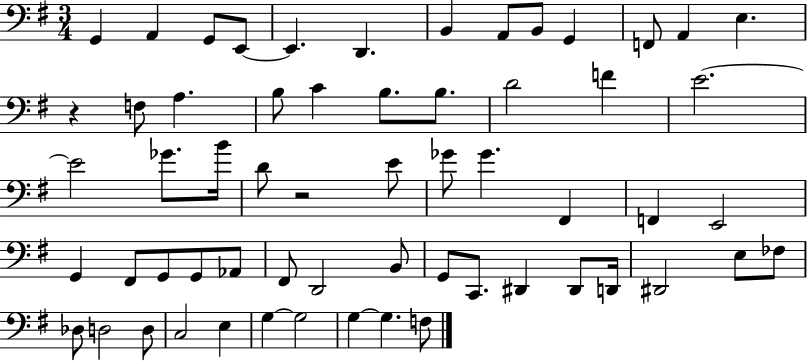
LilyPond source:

{
  \clef bass
  \numericTimeSignature
  \time 3/4
  \key g \major
  g,4 a,4 g,8 e,8~ | e,4. d,4. | b,4 a,8 b,8 g,4 | f,8 a,4 e4. | \break r4 f8 a4. | b8 c'4 b8. b8. | d'2 f'4 | e'2.~ | \break e'2 ges'8. b'16 | d'8 r2 e'8 | ges'8 ges'4. fis,4 | f,4 e,2 | \break g,4 fis,8 g,8 g,8 aes,8 | fis,8 d,2 b,8 | g,8 c,8. dis,4 dis,8 d,16 | dis,2 e8 fes8 | \break des8 d2 d8 | c2 e4 | g4~ g2 | g4~ g4. f8 | \break \bar "|."
}